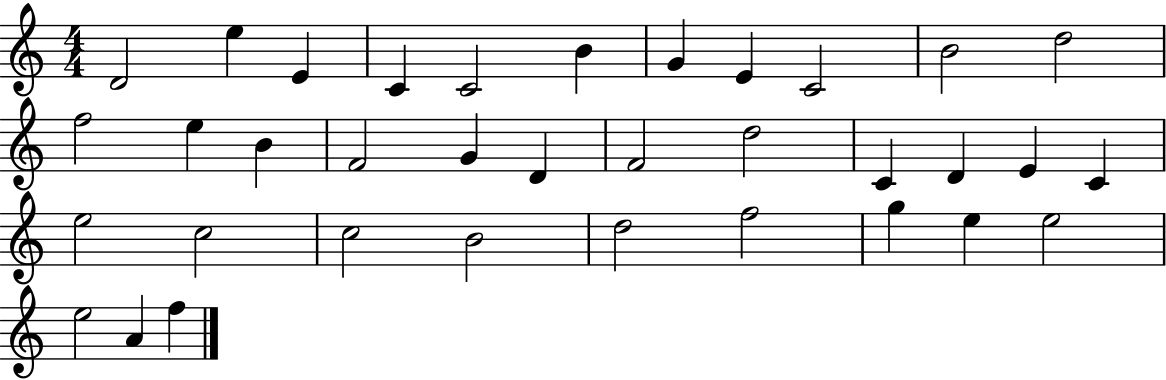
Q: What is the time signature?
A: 4/4